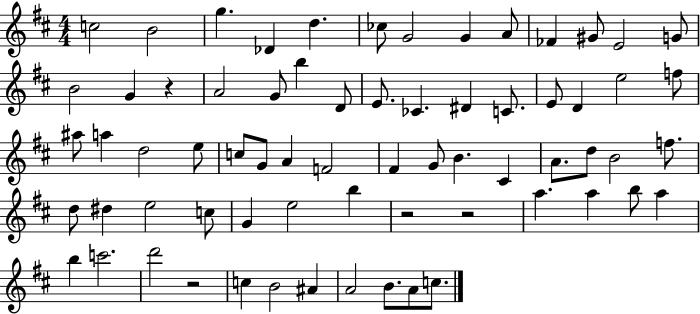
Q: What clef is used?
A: treble